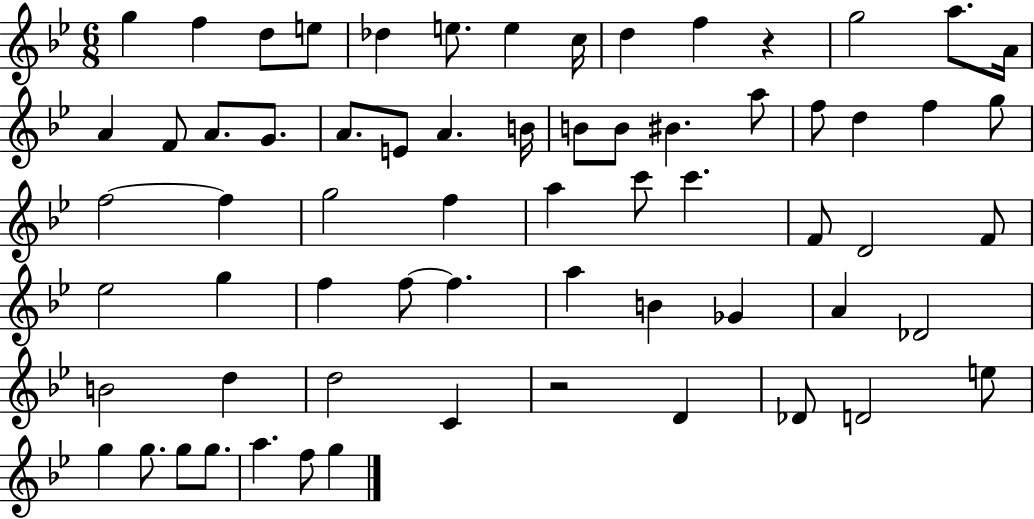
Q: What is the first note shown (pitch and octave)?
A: G5